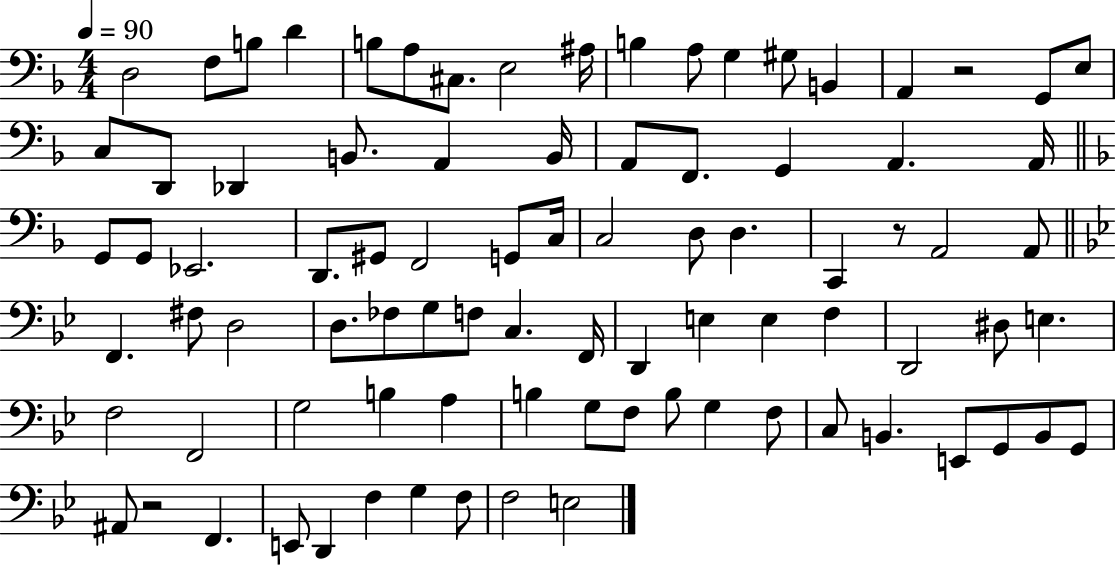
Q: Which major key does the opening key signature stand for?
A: F major